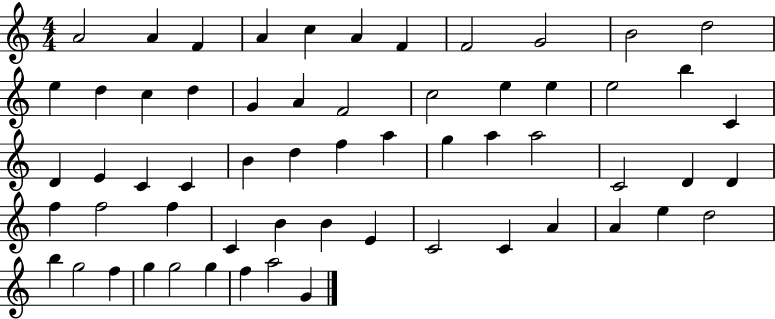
{
  \clef treble
  \numericTimeSignature
  \time 4/4
  \key c \major
  a'2 a'4 f'4 | a'4 c''4 a'4 f'4 | f'2 g'2 | b'2 d''2 | \break e''4 d''4 c''4 d''4 | g'4 a'4 f'2 | c''2 e''4 e''4 | e''2 b''4 c'4 | \break d'4 e'4 c'4 c'4 | b'4 d''4 f''4 a''4 | g''4 a''4 a''2 | c'2 d'4 d'4 | \break f''4 f''2 f''4 | c'4 b'4 b'4 e'4 | c'2 c'4 a'4 | a'4 e''4 d''2 | \break b''4 g''2 f''4 | g''4 g''2 g''4 | f''4 a''2 g'4 | \bar "|."
}